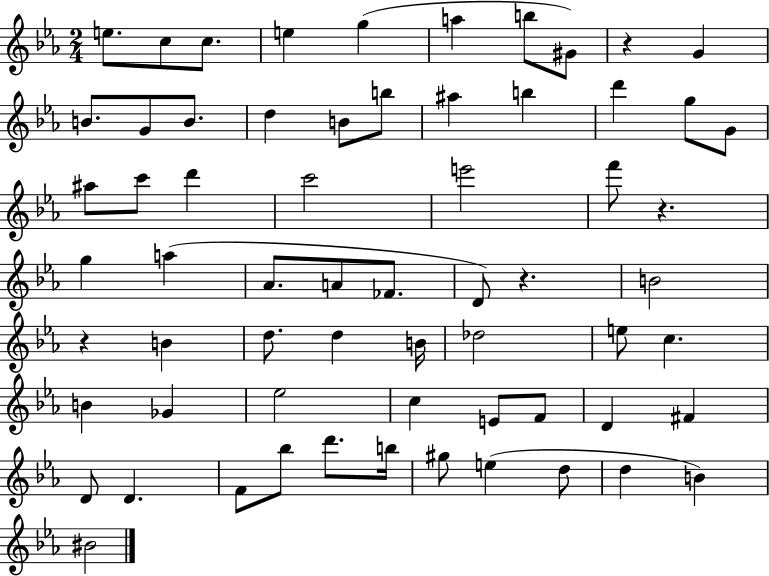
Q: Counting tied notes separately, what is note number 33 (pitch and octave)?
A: B4